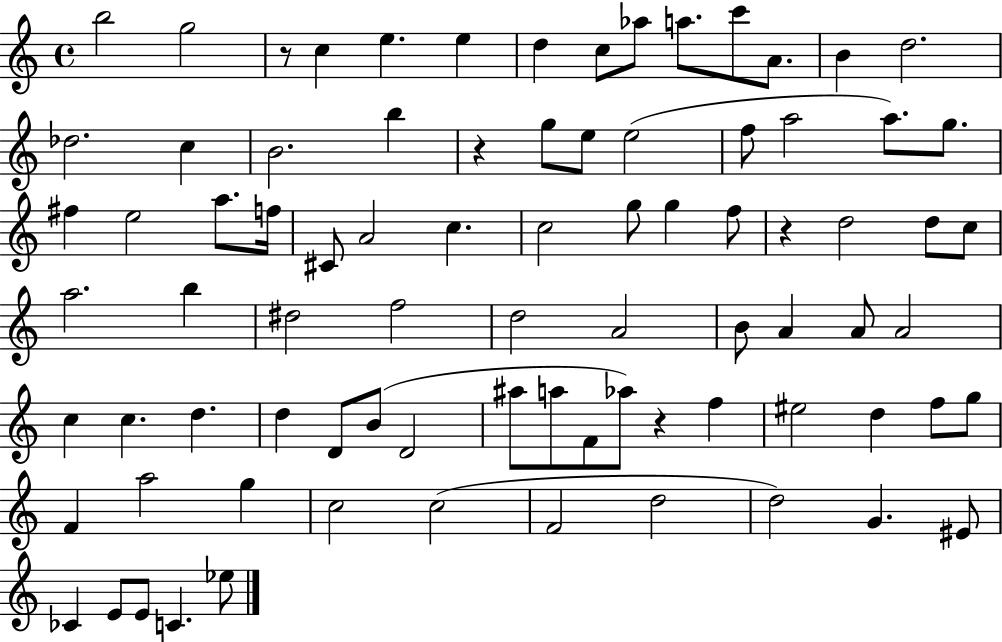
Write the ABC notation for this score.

X:1
T:
M:C
L:1/8
K:C
b4 g4 | z c2 e3 e2 | d2 c _a =a3/2 c' =A3/2 | B2 d6 |
_d6 c2 | B6 b2 | z2 g e (e4 | f a4 a3/2) g3/2 |
^f2 e4 a3/2 =f/2 | ^C A4 =c3 | c4 g g2 f | z2 d4 d c |
a6 b2 | ^d4 f4 | d4 A4 | B A2 A A4 |
c2 c3 d3 | d2 D (B D4 | ^a =a F _a) z2 f2 | ^e4 d2 f g |
F2 a4 g2 | c4 (c4 | F4 d4 | d4) G3 ^E |
_C2 E E =C3 _e |]